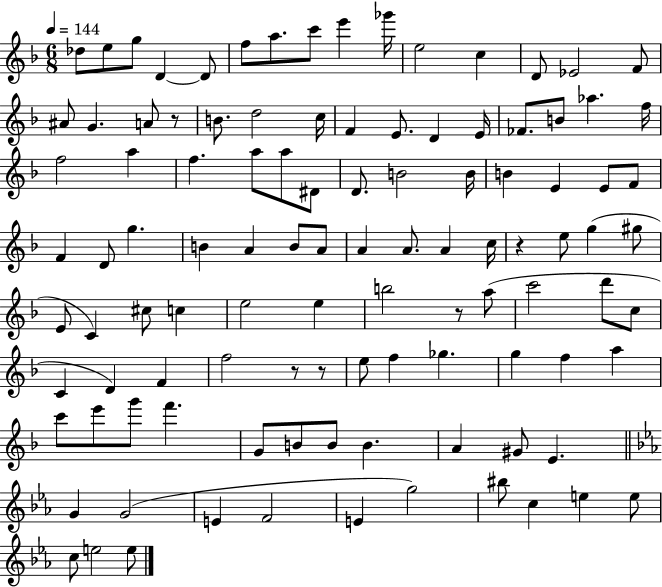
{
  \clef treble
  \numericTimeSignature
  \time 6/8
  \key f \major
  \tempo 4 = 144
  des''8 e''8 g''8 d'4~ d'8 | f''8 a''8. c'''8 e'''4 ges'''16 | e''2 c''4 | d'8 ees'2 f'8 | \break ais'8 g'4. a'8 r8 | b'8. d''2 c''16 | f'4 e'8. d'4 e'16 | fes'8. b'8 aes''4. f''16 | \break f''2 a''4 | f''4. a''8 a''8 dis'8 | d'8. b'2 b'16 | b'4 e'4 e'8 f'8 | \break f'4 d'8 g''4. | b'4 a'4 b'8 a'8 | a'4 a'8. a'4 c''16 | r4 e''8 g''4( gis''8 | \break e'8 c'4) cis''8 c''4 | e''2 e''4 | b''2 r8 a''8( | c'''2 d'''8 c''8 | \break c'4 d'4) f'4 | f''2 r8 r8 | e''8 f''4 ges''4. | g''4 f''4 a''4 | \break c'''8 e'''8 g'''8 f'''4. | g'8 b'8 b'8 b'4. | a'4 gis'8 e'4. | \bar "||" \break \key c \minor g'4 g'2( | e'4 f'2 | e'4 g''2) | bis''8 c''4 e''4 e''8 | \break c''8 e''2 e''8 | \bar "|."
}